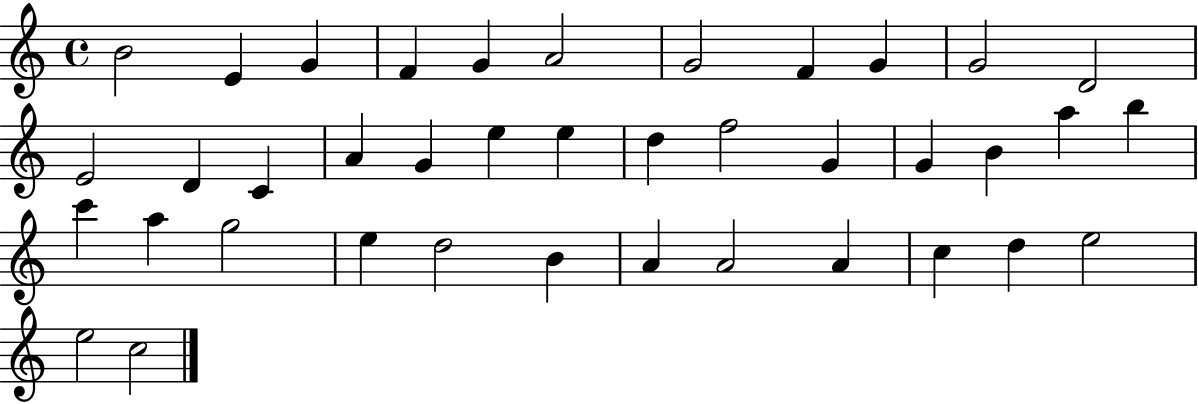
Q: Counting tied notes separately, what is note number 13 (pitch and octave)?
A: D4